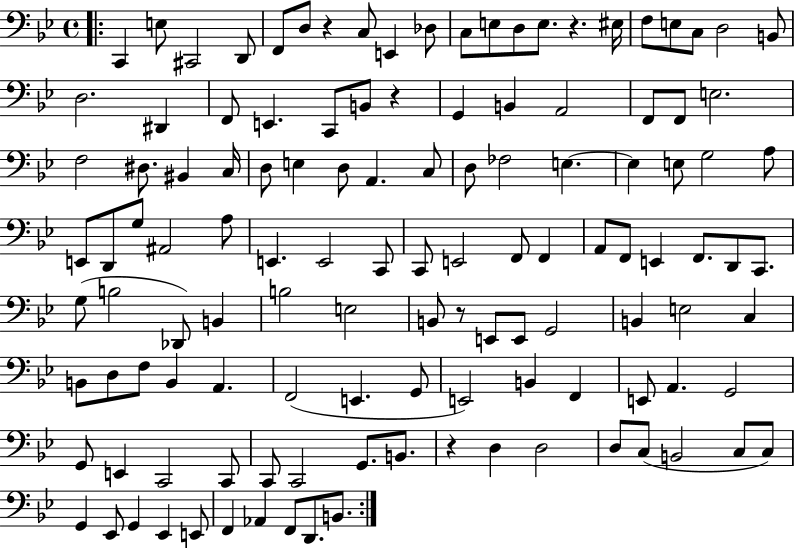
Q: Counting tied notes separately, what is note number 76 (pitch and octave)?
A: B2